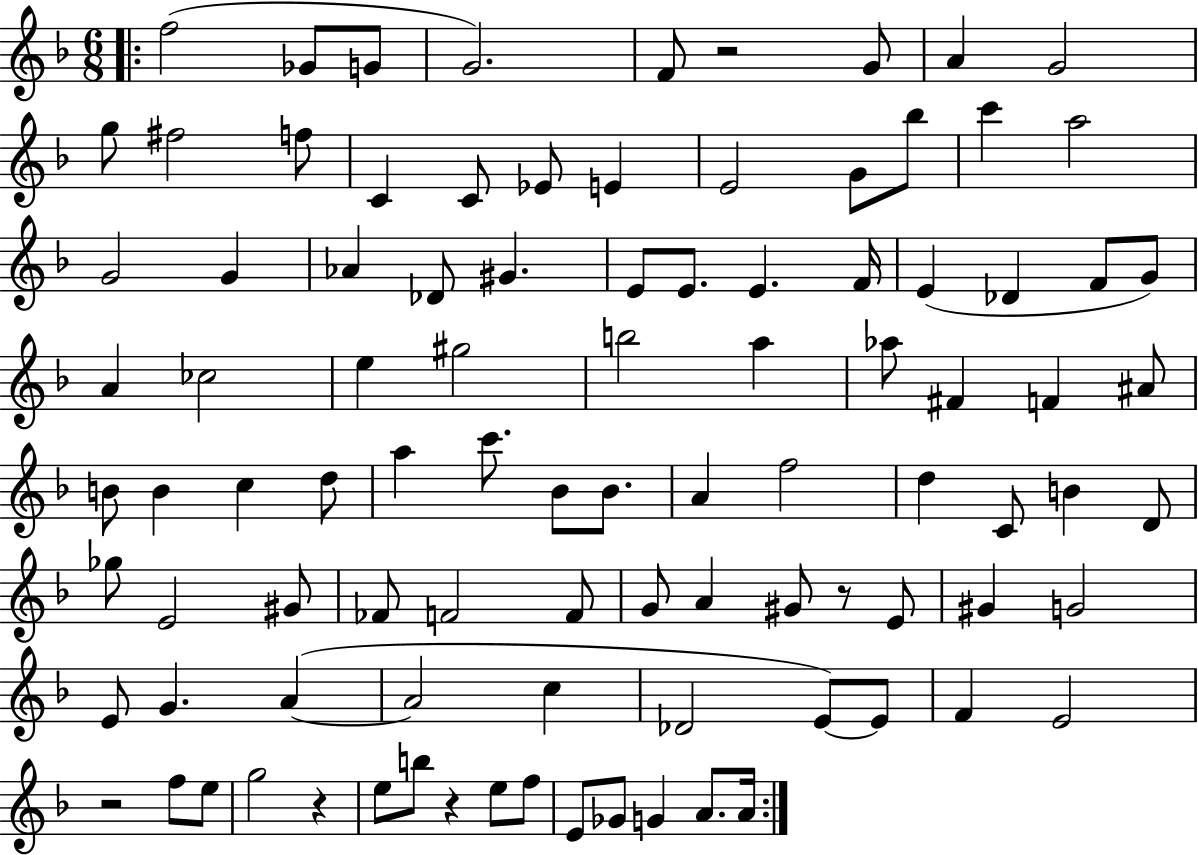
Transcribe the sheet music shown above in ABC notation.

X:1
T:
M:6/8
L:1/8
K:F
|: (f4 _G =G | G6) | F z4 G | A2 G4 |
g ^f4 =f | C2 C _E =E2 | E4 G b | c'2 a4 |
G4 G2 | _A2 _D ^G3 | E E3/2 E3 F/2 | (E2 _D2 F G) |
A2 _c4 | e2 ^g4 | =b4 a2 | _a ^F2 =F2 ^A |
=B =B2 c2 d | a2 c'3/2 B B3/2 | A2 f4 | d2 C =B2 D |
_g E4 ^G | _F =F4 =F | G A2 ^G z E | ^G2 =G4 |
E G3 (A2- | A4 c2 | _D4 E-) E | F2 E4 |
z4 f e | g4 z2 | e =b z2 e f | E _G =G2 A3/2 A/2 :|